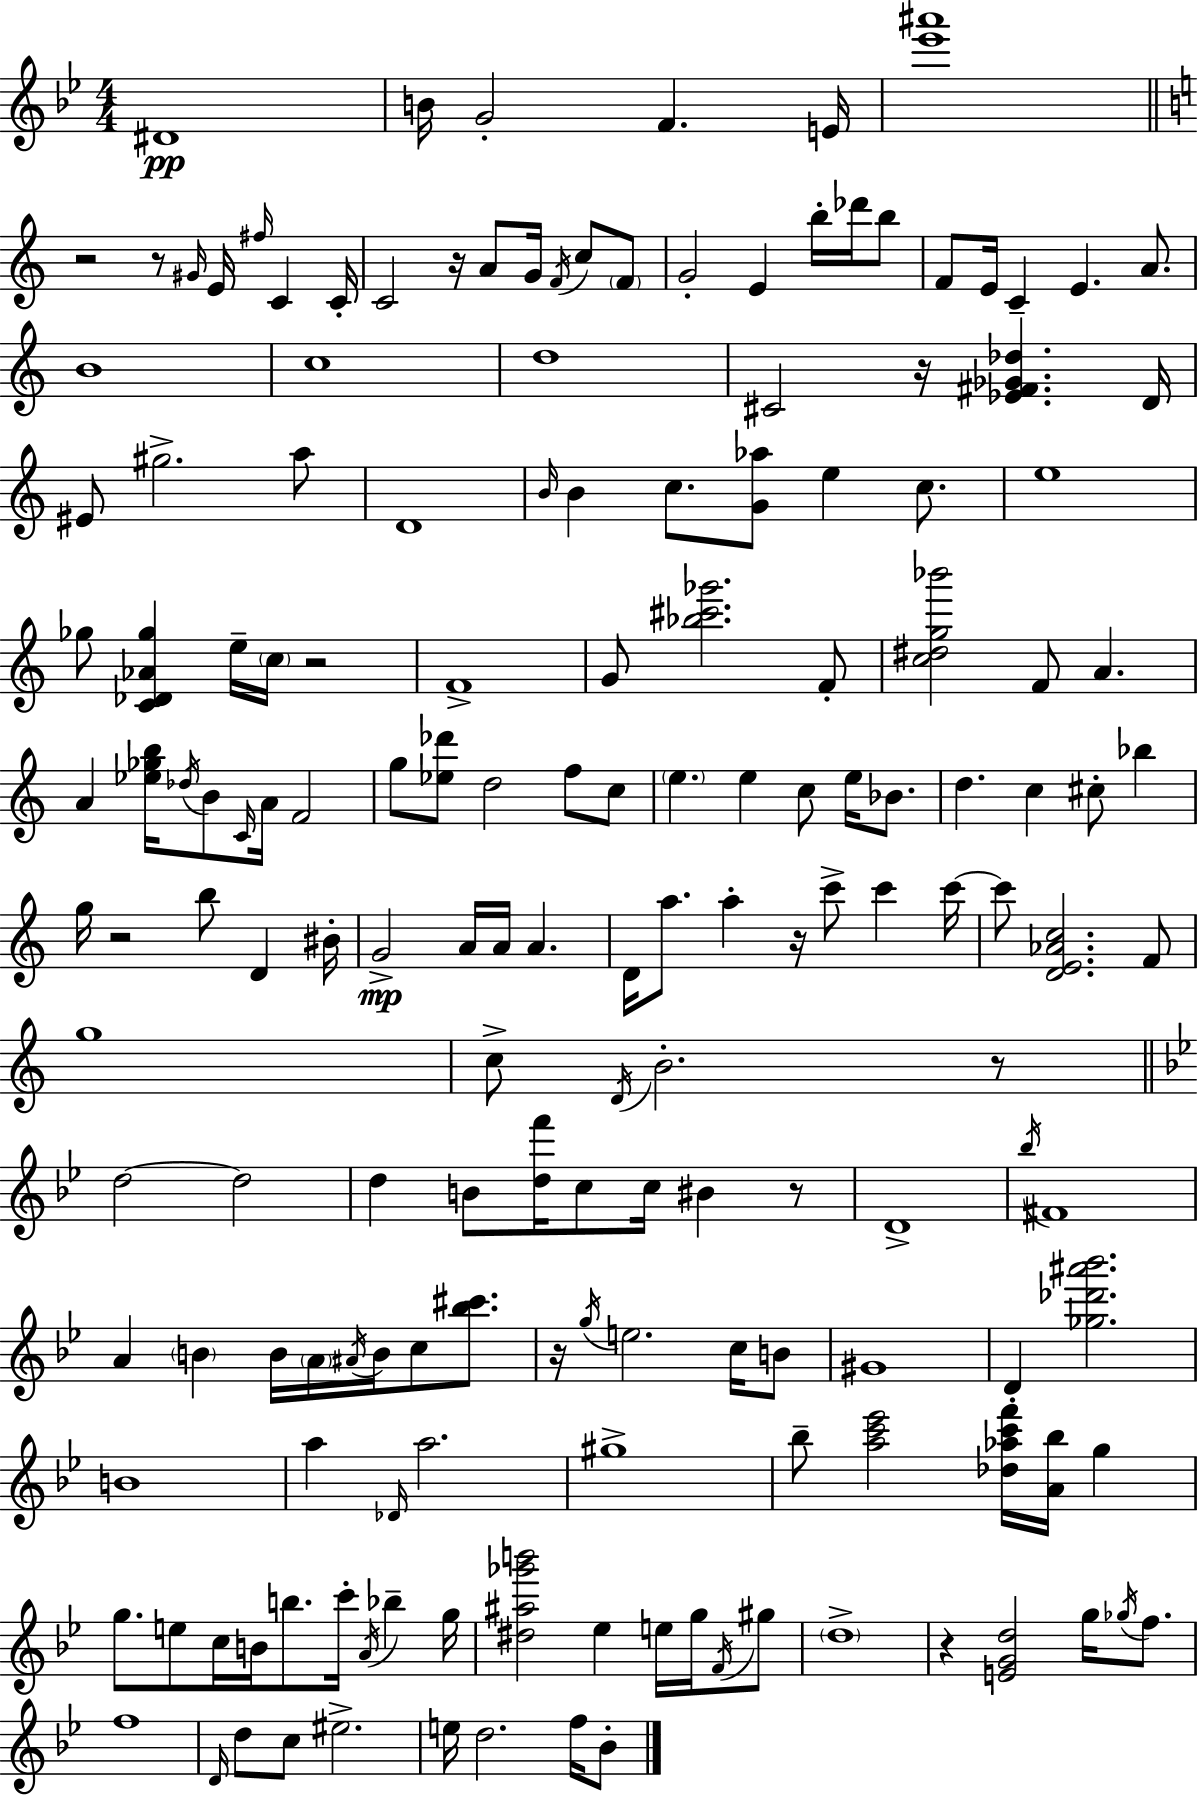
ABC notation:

X:1
T:
M:4/4
L:1/8
K:Bb
!pp!^D8 | =B/2 .G4 F3 =E/2 | [e'^a']8 ||
K:C
z4 z {^G/2} E/2 {^f/2} C2 .C/2 | C4 z/2 A G/2 {/F/2} c F | .G4 E2 .b/2 _d'/2 b | F E/2 !tenuto!C2 E3 A3/2 |
B8 | c8 | d8 | ^C4 z/2 [_E^F_G_d]3 =D/2 |
^E !accent!^g6 a | D8 | {B/2} B2 c3/2 [G_a] e2 c3/2 | e8 |
_g [C_D_A_g]2 !tenuto!e/2 c/2 z4 | !accent!F8 | G [_b^c'_g']6 .F | [c^dg_b']4 F A3 |
A2 [_e_gb]/2 {/_d/2} B {C/2} A/2 F4 | g [_e_d'] =d4 f c | e3 e2 c e/2 _B3/2 | d3 c2 .^c _b2 |
g/2 z4 b D2 .^B/2 | !mp!!accent!G4 A/2 A/2 A3 | D/2 a3/2 .a2 z/2 !accent!c' c'2 c'/2- | c' [DE_Ac]6 F |
g8 | !accent!c {/D/2} .B6 z ||
K:Bb
d4- d4 | d2 =B [df']/2 c c/2 ^B2 z | !accent!D8 | {/b/2} ^F8 |
A2 =B2 =B/2 A/2 {/^A/2} =B/2 c [_b^c']3/2 | z/2 {/g/2} =e6 c/2 =B | ^G8 | .D2 [_g_d'^a'b']6 |
=B8 | a2 {_D/2} a6 | !accent!^g8 | !tenuto!b [ac'e']4 [_d_ac'f']/2 [=Ab]/2 g2 |
g3/2 =e c/2 =B/2 =b3/2 .c'/2 {/A/2} !tenuto!_b2 g/2 | [^d^a_g'=b']4 e2 =e/2 =g/2 {/F/2} ^g | !accent!d8 | z2 [=EGd]4 g/2 {/_g/2} f3/2 |
f8 | {D/2} d c !accent!^e6 | =e/2 d6 f/2 .B |]